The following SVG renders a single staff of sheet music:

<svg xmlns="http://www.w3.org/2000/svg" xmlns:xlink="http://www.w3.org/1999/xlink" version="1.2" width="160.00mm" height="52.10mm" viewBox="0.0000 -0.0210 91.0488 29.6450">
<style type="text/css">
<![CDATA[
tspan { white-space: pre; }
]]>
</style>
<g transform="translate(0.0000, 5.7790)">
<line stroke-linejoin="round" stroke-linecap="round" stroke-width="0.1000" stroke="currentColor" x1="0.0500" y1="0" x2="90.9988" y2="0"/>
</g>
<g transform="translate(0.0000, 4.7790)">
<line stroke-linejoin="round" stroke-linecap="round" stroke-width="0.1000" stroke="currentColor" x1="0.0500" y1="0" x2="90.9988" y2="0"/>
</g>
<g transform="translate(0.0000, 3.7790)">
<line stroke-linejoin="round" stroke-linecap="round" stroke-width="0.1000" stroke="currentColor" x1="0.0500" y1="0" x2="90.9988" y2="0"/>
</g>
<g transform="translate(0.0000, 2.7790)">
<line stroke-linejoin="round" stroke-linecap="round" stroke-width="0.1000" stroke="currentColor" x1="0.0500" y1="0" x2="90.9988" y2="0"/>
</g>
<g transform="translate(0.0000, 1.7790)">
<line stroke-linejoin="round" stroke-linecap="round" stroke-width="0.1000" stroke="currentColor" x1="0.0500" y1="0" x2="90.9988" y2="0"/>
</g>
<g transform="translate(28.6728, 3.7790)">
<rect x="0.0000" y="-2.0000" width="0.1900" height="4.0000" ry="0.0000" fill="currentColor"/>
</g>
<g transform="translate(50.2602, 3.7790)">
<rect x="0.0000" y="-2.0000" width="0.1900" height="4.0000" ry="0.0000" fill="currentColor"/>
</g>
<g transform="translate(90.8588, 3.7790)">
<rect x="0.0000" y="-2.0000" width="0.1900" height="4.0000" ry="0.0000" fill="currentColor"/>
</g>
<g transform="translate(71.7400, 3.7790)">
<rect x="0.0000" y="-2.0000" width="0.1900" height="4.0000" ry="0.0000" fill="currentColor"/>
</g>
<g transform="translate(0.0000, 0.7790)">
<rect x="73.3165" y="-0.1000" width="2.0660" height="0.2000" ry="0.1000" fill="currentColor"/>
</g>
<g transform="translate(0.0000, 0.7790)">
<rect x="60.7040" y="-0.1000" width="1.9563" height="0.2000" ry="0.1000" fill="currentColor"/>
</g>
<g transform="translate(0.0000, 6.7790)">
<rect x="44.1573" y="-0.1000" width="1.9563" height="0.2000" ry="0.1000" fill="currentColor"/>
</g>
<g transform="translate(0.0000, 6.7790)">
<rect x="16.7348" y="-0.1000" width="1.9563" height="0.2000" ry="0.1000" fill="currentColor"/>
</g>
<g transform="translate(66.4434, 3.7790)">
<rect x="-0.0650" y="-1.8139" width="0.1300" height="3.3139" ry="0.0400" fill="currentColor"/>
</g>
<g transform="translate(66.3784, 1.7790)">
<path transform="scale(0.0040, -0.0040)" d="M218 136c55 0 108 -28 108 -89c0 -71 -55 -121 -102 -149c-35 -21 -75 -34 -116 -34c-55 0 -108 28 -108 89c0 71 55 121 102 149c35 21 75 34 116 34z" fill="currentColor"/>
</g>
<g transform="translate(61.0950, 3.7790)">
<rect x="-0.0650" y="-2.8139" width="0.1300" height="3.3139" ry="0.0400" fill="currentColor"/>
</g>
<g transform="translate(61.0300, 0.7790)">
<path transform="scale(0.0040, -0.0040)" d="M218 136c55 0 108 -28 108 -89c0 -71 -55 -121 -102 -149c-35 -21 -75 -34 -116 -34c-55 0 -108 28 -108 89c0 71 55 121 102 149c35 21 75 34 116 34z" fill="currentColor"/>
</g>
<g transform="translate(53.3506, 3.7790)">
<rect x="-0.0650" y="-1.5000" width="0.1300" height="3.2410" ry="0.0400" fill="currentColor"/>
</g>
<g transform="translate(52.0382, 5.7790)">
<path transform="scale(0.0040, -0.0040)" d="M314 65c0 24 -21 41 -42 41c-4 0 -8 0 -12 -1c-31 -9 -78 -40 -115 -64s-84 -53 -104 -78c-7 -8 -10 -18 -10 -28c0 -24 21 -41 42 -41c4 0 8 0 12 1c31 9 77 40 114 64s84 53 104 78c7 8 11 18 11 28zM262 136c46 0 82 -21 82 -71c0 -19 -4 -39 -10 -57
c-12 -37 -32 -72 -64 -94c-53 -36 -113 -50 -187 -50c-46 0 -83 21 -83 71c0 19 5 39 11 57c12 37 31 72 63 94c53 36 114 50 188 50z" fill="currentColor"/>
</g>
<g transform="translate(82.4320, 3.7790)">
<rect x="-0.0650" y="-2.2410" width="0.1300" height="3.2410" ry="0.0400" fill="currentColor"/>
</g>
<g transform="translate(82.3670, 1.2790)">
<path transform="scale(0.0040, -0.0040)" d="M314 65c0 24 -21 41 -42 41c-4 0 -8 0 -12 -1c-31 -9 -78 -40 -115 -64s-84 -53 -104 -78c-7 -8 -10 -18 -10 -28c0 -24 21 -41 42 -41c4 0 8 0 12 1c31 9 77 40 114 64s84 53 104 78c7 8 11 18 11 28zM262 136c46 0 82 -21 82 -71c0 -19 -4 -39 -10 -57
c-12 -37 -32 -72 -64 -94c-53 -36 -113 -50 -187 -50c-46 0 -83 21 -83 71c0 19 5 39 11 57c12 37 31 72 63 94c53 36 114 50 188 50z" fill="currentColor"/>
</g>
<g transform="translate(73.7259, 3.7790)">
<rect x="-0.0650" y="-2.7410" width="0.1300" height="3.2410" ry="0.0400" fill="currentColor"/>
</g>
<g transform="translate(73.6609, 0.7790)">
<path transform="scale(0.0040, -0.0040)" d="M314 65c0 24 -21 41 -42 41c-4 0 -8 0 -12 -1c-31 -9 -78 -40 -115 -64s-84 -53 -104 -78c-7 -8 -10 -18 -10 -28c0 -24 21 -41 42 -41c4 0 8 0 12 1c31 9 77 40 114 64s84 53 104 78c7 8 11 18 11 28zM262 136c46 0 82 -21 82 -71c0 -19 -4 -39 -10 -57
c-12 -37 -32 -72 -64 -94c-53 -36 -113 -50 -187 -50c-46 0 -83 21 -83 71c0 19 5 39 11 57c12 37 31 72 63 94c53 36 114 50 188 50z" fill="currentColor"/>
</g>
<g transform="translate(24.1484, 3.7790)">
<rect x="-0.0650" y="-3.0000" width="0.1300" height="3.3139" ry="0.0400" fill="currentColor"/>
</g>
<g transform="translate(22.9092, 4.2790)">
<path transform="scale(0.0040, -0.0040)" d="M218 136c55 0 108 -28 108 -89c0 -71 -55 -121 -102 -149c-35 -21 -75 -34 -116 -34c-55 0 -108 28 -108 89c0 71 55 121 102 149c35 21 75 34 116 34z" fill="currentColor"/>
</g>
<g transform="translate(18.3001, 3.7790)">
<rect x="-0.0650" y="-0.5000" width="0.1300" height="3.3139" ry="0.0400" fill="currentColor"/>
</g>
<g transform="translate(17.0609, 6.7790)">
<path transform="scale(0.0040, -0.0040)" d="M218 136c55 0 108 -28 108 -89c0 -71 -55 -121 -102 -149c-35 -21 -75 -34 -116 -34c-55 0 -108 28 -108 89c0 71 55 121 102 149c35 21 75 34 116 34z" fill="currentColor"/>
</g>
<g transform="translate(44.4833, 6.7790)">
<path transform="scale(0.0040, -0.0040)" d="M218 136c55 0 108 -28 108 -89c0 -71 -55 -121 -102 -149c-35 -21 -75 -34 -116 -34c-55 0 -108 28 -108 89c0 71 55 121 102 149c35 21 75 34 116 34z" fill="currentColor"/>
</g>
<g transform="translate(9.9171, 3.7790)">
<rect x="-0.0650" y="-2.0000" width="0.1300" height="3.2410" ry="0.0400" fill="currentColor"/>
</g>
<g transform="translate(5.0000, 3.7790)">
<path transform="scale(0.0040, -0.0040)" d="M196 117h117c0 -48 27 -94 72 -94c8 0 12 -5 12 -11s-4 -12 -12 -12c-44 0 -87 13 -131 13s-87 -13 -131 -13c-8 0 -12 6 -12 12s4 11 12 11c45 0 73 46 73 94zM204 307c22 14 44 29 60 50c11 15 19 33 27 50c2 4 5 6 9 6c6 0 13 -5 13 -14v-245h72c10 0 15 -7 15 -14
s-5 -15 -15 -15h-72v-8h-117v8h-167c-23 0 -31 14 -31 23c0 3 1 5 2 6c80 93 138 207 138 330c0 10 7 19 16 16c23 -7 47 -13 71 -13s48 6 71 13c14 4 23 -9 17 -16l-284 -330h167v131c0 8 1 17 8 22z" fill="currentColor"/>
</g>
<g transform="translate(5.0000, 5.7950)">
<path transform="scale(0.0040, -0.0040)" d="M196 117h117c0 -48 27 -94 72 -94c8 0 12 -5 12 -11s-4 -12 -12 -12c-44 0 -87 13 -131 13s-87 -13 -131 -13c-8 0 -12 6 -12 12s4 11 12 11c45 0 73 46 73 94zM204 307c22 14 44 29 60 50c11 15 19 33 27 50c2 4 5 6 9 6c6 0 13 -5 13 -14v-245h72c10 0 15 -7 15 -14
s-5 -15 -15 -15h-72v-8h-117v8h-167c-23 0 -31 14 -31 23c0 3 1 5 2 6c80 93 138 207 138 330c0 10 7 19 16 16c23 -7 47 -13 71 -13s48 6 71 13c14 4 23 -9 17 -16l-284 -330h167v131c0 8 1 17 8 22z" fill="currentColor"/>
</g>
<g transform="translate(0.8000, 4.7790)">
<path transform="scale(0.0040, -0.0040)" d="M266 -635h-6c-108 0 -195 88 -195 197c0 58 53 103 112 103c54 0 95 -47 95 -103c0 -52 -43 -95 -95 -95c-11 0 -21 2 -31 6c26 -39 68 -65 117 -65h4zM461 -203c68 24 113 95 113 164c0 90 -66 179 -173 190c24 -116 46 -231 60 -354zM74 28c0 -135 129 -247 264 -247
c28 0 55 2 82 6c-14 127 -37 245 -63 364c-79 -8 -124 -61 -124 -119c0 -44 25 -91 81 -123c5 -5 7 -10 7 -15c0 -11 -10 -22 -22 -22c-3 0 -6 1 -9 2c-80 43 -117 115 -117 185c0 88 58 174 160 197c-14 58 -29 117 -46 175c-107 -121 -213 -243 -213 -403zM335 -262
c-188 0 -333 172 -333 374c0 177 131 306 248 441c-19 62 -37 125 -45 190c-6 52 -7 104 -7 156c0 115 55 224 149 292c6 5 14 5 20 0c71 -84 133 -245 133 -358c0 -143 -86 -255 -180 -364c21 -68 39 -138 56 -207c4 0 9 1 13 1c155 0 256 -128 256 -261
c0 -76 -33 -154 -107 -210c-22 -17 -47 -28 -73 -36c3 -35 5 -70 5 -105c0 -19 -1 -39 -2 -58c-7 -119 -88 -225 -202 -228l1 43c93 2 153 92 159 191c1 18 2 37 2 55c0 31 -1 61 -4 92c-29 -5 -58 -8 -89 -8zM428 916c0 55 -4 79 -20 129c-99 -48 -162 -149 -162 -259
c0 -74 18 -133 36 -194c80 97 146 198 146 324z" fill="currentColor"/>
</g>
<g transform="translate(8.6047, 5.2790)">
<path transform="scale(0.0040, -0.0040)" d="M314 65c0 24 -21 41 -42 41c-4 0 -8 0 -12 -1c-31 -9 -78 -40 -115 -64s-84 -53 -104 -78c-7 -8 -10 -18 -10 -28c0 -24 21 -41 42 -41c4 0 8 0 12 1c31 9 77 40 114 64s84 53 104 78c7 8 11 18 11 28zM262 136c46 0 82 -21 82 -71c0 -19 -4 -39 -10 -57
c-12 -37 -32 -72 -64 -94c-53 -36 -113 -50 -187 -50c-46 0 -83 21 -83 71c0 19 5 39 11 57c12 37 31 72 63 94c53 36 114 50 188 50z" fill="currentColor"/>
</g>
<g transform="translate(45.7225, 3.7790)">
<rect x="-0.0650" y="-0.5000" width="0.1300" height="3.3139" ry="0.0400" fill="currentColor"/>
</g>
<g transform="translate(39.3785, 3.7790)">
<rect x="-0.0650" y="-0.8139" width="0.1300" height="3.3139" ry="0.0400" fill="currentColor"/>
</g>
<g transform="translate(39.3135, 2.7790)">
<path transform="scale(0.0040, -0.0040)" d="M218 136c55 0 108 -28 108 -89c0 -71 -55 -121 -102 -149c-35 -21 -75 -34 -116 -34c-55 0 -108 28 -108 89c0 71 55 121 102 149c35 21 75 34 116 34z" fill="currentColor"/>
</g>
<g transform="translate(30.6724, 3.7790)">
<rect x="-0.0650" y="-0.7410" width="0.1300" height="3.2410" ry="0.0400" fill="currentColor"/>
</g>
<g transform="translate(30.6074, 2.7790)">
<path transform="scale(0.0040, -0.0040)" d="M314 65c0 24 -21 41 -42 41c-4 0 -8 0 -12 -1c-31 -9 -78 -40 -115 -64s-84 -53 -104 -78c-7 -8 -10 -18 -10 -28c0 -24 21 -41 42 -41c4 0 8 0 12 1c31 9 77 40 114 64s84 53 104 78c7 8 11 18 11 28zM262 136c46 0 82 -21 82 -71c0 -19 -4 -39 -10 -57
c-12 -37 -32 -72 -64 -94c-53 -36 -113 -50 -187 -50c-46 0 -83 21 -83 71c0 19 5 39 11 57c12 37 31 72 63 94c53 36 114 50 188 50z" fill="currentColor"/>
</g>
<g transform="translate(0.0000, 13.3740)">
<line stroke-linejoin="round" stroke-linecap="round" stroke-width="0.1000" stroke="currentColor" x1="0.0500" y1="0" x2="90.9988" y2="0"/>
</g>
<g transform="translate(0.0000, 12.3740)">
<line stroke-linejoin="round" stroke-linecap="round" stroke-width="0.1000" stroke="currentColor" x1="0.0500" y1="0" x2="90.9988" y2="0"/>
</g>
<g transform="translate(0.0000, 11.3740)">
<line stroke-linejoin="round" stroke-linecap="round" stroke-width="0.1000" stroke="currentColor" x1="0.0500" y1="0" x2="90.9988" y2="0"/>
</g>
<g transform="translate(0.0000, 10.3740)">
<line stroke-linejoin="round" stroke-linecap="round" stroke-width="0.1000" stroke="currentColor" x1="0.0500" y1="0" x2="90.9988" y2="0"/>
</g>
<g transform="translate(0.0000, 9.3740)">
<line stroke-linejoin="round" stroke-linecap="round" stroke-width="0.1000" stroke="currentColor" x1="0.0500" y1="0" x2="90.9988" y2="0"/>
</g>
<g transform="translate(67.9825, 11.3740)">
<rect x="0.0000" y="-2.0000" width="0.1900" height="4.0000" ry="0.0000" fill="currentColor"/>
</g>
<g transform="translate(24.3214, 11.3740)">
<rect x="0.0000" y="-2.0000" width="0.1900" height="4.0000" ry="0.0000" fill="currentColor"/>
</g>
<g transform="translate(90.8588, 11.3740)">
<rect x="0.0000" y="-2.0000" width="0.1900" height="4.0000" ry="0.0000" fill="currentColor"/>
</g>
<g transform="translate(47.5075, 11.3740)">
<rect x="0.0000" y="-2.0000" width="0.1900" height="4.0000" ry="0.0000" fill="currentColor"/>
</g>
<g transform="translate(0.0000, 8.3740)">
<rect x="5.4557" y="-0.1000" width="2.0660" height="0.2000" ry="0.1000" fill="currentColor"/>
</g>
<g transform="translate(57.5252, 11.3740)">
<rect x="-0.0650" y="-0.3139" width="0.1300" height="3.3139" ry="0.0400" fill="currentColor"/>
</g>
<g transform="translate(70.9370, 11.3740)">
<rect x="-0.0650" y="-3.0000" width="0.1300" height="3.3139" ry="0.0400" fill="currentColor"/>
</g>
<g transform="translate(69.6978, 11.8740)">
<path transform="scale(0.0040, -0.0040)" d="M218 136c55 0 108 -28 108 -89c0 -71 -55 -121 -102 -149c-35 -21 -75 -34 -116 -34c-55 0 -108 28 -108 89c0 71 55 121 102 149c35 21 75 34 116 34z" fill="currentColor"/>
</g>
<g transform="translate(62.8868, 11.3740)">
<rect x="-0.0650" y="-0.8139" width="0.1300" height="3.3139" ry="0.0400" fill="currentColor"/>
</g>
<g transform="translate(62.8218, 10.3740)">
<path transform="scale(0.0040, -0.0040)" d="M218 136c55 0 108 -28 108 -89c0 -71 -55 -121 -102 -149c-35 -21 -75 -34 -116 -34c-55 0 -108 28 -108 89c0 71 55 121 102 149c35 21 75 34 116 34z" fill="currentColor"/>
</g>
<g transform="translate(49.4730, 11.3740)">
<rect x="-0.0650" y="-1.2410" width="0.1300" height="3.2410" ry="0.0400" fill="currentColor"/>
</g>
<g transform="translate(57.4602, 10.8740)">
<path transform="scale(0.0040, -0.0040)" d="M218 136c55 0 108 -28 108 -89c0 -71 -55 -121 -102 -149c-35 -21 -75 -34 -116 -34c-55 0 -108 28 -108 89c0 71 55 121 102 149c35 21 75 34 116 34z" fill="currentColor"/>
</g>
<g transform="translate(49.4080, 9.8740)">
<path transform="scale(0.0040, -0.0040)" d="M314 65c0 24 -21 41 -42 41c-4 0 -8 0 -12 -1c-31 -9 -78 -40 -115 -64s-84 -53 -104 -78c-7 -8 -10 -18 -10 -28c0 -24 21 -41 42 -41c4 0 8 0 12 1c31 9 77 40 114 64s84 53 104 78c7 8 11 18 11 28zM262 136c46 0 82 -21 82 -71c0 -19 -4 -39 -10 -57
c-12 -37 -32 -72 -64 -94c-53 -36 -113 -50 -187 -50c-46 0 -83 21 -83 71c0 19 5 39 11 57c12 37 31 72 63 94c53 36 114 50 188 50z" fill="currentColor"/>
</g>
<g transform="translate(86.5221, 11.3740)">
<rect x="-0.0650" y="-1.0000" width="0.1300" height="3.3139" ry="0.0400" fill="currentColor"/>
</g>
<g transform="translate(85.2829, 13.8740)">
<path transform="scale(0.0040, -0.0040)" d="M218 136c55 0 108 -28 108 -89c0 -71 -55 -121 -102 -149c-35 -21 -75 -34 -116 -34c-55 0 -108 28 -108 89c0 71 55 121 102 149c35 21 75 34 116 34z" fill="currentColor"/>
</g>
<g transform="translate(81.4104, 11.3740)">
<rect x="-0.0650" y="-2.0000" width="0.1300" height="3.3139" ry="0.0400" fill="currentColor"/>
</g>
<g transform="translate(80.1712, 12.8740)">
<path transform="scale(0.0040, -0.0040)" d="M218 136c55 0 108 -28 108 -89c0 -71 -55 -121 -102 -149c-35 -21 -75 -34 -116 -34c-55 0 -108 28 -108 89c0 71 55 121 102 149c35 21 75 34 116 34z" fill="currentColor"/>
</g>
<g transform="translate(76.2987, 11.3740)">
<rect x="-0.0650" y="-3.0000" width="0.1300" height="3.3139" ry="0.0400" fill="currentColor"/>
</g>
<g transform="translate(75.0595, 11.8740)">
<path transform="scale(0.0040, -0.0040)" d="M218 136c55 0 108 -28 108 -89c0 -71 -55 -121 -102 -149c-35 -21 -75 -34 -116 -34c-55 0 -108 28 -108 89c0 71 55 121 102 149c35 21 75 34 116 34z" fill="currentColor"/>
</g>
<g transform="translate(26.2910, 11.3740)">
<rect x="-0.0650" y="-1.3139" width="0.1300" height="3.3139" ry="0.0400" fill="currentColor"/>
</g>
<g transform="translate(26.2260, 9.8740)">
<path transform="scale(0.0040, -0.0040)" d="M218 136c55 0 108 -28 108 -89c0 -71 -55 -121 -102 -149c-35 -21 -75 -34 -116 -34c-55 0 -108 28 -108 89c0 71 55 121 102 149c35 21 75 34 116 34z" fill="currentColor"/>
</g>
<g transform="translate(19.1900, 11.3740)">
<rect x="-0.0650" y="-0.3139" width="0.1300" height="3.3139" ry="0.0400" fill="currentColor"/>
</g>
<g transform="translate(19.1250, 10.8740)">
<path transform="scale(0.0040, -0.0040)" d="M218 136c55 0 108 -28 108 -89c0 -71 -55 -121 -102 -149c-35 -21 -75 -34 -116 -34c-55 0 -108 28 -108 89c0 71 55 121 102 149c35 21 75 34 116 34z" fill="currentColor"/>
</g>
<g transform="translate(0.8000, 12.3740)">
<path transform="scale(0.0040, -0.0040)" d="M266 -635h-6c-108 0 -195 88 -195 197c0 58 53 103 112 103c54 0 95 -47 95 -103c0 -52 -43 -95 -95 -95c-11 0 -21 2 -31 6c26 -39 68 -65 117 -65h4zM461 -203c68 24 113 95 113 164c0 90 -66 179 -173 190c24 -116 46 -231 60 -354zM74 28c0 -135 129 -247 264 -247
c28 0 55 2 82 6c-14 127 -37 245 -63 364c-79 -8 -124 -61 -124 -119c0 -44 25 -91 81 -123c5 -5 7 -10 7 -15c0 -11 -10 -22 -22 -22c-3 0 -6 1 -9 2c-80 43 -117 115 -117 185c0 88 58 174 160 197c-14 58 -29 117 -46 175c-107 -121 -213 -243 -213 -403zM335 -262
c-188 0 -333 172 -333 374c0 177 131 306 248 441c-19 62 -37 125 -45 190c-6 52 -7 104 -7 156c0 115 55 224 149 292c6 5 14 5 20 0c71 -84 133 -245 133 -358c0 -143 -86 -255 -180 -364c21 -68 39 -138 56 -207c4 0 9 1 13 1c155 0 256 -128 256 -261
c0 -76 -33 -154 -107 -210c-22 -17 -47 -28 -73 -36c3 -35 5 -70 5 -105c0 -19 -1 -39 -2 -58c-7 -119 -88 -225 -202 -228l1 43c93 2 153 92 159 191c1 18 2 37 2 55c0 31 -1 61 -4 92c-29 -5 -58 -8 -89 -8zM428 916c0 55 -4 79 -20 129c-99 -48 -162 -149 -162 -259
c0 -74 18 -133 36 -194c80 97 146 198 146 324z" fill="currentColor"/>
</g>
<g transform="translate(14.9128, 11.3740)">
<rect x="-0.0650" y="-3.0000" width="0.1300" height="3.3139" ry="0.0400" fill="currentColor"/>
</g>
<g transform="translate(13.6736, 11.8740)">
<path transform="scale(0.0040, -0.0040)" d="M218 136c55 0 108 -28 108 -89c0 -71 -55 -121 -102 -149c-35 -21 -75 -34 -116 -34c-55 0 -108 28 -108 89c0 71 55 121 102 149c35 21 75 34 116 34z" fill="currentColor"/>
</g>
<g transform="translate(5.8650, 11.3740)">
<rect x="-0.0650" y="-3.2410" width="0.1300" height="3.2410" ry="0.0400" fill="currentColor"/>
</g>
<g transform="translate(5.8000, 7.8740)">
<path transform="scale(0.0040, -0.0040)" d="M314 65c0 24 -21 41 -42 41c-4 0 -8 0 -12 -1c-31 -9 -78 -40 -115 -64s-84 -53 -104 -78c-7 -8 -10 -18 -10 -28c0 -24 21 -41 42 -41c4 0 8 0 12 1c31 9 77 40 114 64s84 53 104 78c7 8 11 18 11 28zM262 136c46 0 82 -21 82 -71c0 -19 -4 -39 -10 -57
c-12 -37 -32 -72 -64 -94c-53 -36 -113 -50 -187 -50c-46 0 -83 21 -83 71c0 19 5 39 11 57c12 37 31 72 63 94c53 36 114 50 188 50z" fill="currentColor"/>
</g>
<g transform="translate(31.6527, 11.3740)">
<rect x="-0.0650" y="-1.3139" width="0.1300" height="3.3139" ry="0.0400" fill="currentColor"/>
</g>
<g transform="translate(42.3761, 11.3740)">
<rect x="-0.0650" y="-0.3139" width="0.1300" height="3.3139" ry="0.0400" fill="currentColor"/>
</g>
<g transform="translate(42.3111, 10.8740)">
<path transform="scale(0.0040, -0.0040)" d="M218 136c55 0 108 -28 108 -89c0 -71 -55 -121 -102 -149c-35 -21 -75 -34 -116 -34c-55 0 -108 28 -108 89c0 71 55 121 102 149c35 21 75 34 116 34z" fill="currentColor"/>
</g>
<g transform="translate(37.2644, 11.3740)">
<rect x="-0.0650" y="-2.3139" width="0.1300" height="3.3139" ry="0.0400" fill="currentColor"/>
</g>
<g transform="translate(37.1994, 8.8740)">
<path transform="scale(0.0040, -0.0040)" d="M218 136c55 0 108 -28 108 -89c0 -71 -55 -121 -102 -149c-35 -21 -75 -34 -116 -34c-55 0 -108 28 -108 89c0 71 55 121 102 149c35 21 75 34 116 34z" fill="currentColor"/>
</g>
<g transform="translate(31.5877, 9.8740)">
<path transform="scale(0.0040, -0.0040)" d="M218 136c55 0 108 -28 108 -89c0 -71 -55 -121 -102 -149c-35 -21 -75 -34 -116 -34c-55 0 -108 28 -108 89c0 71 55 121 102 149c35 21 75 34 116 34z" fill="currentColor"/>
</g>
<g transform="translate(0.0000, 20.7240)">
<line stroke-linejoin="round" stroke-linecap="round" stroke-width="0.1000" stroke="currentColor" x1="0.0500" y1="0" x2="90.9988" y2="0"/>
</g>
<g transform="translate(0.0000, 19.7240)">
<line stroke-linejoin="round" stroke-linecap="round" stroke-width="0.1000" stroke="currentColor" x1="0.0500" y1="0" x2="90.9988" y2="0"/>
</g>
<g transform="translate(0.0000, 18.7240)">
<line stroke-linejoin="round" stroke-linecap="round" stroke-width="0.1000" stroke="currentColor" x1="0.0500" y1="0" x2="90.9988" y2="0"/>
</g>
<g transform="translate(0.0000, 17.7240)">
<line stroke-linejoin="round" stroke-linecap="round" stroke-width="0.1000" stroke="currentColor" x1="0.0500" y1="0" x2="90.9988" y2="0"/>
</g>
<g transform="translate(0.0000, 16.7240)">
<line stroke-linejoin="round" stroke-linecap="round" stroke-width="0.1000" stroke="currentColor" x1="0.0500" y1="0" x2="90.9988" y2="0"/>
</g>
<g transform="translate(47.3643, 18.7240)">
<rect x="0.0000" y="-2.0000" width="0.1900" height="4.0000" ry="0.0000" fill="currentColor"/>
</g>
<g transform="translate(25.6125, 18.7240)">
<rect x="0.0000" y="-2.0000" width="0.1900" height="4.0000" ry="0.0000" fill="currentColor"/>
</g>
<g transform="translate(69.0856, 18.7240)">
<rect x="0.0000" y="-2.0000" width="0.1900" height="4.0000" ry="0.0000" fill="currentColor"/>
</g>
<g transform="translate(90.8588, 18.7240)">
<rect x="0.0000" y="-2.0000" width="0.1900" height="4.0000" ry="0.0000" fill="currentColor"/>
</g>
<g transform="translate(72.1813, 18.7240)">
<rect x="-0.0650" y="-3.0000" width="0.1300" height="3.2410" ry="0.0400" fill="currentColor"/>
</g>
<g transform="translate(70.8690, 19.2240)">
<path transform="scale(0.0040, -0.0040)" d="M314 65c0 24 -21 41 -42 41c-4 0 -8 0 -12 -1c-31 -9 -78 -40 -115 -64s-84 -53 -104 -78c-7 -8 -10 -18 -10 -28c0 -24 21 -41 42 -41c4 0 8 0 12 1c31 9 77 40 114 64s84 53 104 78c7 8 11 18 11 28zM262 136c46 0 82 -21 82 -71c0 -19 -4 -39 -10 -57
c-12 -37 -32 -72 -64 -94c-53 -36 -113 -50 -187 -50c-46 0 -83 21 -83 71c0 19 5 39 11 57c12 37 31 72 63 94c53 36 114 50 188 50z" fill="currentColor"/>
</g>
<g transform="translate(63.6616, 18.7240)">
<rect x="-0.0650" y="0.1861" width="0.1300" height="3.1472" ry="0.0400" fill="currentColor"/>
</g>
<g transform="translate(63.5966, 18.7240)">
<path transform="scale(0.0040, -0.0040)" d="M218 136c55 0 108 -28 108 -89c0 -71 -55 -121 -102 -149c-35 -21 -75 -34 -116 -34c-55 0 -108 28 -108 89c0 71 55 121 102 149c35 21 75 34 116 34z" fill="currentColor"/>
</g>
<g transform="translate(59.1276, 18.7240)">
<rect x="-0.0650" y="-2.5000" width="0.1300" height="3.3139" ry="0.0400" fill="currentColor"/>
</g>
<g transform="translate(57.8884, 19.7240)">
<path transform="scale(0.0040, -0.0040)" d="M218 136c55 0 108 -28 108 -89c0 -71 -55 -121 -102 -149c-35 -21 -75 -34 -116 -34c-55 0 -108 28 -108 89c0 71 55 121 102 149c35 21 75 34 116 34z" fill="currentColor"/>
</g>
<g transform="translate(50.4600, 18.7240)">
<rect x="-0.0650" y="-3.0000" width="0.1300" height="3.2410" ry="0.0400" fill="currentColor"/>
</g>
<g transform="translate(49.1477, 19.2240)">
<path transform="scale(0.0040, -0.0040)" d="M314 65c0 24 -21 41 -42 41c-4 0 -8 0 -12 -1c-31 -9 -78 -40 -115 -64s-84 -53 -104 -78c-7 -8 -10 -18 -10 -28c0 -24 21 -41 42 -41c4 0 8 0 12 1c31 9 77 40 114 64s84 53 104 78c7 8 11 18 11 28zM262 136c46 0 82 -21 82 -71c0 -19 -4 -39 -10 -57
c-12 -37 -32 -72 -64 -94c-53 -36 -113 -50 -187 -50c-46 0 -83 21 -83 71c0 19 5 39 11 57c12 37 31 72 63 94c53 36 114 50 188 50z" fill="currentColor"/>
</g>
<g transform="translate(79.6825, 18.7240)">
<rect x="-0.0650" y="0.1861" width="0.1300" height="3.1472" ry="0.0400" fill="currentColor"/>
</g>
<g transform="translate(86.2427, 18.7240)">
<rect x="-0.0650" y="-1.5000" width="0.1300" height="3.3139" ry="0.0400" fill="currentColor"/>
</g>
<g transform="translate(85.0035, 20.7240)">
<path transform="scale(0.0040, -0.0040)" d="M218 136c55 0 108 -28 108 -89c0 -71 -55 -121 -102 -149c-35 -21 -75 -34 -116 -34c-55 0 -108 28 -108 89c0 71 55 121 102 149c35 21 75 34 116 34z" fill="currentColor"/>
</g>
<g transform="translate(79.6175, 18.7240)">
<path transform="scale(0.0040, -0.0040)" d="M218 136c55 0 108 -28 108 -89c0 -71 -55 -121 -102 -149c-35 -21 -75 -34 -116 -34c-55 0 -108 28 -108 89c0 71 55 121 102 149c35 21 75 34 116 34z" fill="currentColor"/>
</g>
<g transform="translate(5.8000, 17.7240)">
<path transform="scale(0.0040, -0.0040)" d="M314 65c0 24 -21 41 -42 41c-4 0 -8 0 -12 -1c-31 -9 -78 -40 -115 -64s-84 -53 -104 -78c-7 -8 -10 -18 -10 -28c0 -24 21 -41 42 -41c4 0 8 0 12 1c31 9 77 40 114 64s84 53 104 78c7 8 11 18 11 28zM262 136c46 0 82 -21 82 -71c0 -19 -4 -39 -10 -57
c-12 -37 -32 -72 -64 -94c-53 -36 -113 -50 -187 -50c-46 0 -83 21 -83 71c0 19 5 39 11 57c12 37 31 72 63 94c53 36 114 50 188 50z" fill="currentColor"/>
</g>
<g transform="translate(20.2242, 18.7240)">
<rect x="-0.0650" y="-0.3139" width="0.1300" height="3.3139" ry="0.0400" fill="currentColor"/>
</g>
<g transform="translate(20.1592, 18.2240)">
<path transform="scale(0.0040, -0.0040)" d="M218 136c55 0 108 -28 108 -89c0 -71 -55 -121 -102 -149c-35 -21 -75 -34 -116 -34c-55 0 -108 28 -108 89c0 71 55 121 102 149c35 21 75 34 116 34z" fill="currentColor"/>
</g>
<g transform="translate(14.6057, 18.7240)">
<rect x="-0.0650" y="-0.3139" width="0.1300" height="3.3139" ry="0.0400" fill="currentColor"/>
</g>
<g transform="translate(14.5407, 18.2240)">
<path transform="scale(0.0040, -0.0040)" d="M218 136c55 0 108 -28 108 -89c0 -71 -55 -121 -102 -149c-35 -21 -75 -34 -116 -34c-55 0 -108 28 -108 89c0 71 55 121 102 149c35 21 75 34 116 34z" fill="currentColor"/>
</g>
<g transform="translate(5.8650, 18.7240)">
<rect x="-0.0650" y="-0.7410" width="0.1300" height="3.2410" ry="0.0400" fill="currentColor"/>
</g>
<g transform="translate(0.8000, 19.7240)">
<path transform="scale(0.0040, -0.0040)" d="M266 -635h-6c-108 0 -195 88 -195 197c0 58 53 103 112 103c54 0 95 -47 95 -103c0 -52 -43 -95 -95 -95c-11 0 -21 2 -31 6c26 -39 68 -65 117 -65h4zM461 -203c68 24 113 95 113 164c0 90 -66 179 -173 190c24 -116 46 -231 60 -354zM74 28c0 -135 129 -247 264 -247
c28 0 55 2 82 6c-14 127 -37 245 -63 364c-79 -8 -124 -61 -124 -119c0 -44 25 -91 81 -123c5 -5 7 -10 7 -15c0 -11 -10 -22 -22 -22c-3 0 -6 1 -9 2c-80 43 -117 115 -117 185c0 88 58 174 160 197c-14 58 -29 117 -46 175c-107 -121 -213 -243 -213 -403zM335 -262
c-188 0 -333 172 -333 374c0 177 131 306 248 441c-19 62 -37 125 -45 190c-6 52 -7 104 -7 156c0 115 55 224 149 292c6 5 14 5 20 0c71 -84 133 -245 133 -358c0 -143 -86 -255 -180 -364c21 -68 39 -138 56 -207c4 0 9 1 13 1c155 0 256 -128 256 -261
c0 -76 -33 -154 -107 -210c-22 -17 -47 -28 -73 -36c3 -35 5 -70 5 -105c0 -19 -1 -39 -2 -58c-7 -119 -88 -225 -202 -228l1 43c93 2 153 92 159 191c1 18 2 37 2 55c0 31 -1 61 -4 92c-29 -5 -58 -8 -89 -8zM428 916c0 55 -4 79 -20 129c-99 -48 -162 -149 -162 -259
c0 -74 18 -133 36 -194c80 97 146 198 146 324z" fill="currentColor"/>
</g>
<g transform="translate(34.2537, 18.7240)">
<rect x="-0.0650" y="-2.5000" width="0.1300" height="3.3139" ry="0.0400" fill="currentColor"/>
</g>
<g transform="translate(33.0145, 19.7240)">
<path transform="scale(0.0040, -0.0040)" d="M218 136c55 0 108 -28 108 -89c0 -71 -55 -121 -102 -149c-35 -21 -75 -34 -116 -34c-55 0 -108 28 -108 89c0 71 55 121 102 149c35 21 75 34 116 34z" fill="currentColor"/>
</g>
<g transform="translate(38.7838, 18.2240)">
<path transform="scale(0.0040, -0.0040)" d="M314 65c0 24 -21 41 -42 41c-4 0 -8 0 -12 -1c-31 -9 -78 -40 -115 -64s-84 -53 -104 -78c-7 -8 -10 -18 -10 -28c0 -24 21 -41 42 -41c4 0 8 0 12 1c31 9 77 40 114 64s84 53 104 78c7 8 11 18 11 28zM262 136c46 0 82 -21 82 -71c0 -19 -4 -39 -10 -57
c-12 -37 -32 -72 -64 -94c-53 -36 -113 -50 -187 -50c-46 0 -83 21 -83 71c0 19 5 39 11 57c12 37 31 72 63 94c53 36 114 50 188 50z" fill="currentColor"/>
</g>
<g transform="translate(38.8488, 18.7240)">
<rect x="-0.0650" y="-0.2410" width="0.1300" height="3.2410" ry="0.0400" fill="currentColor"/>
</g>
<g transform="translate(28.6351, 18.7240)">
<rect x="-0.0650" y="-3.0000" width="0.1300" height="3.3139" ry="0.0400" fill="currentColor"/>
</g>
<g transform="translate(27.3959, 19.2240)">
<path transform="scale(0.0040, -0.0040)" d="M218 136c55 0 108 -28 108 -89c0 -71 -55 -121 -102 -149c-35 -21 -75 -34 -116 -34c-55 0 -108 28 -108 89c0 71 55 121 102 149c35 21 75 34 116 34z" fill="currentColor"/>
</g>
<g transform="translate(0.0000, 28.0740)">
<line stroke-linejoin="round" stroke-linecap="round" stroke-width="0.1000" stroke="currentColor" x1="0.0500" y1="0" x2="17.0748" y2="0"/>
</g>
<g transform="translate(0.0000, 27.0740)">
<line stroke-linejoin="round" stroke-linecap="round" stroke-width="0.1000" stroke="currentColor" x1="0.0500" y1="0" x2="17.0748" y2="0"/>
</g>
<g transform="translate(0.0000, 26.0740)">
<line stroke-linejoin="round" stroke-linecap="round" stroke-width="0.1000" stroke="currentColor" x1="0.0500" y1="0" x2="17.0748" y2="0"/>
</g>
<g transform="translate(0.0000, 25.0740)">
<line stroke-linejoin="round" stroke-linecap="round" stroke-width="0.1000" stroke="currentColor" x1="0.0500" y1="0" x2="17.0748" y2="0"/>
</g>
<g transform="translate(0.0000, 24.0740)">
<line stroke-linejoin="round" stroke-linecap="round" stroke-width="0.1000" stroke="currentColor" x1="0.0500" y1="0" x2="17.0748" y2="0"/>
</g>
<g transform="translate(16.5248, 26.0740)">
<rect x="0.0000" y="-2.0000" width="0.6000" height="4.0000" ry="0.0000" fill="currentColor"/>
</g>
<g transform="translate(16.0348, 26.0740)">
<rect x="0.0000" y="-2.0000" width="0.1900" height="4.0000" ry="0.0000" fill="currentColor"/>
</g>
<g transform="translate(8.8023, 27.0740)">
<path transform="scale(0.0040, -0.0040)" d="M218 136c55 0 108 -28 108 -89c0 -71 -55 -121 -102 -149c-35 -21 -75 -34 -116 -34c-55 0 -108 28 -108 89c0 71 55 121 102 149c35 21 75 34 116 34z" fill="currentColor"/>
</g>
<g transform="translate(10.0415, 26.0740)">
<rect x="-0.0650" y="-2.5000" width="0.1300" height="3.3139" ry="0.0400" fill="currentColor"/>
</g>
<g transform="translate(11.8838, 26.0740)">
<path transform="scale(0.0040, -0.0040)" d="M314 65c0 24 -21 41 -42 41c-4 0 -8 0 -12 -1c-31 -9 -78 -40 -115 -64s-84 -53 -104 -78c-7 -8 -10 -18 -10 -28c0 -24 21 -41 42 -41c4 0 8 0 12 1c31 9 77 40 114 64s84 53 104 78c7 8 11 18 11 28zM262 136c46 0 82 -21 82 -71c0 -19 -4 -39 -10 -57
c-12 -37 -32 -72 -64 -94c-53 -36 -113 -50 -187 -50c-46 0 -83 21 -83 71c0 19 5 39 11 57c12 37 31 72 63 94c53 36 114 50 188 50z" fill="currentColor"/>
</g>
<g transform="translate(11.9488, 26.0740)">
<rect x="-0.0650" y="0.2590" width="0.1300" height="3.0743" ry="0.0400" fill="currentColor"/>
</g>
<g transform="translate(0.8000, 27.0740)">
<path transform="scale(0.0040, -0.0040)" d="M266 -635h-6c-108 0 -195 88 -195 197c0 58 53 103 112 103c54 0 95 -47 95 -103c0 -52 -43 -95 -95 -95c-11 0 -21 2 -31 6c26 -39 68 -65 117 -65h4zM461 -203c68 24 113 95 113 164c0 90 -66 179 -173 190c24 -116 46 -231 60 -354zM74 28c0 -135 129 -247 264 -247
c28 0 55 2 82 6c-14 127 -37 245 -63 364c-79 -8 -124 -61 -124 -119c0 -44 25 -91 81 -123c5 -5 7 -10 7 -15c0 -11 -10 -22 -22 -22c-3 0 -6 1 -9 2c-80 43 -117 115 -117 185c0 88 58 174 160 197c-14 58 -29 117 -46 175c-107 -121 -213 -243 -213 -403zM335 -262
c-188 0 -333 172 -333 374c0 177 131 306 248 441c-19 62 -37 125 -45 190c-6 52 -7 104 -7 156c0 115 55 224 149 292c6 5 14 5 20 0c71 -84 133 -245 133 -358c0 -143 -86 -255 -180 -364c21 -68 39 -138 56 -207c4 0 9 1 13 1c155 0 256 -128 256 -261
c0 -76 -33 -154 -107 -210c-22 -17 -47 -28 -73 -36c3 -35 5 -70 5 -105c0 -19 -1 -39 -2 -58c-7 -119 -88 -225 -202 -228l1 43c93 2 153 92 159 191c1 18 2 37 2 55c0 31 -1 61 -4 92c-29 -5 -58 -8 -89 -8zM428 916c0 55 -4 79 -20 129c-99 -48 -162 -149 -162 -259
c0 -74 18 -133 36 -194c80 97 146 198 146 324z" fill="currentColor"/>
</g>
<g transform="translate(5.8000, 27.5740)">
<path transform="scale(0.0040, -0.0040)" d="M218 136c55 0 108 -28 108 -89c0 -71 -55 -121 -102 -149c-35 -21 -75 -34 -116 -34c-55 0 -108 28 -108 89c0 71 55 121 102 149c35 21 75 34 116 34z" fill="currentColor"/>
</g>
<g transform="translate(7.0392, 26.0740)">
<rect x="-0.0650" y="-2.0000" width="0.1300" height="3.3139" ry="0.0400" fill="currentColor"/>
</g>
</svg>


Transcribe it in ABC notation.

X:1
T:
M:4/4
L:1/8
K:C
F4 C2 A2 | d4 d2 C2 | E4 a2 f2 | a4 g4 |
b4 A2 c2 | e2 e2 g2 c2 | e4 c2 d2 | A2 A2 F2 D2 |
d4 c2 c2 | A2 G2 c4 | A4 G2 B2 | A4 B2 E2 |
F2 G2 B4 |]